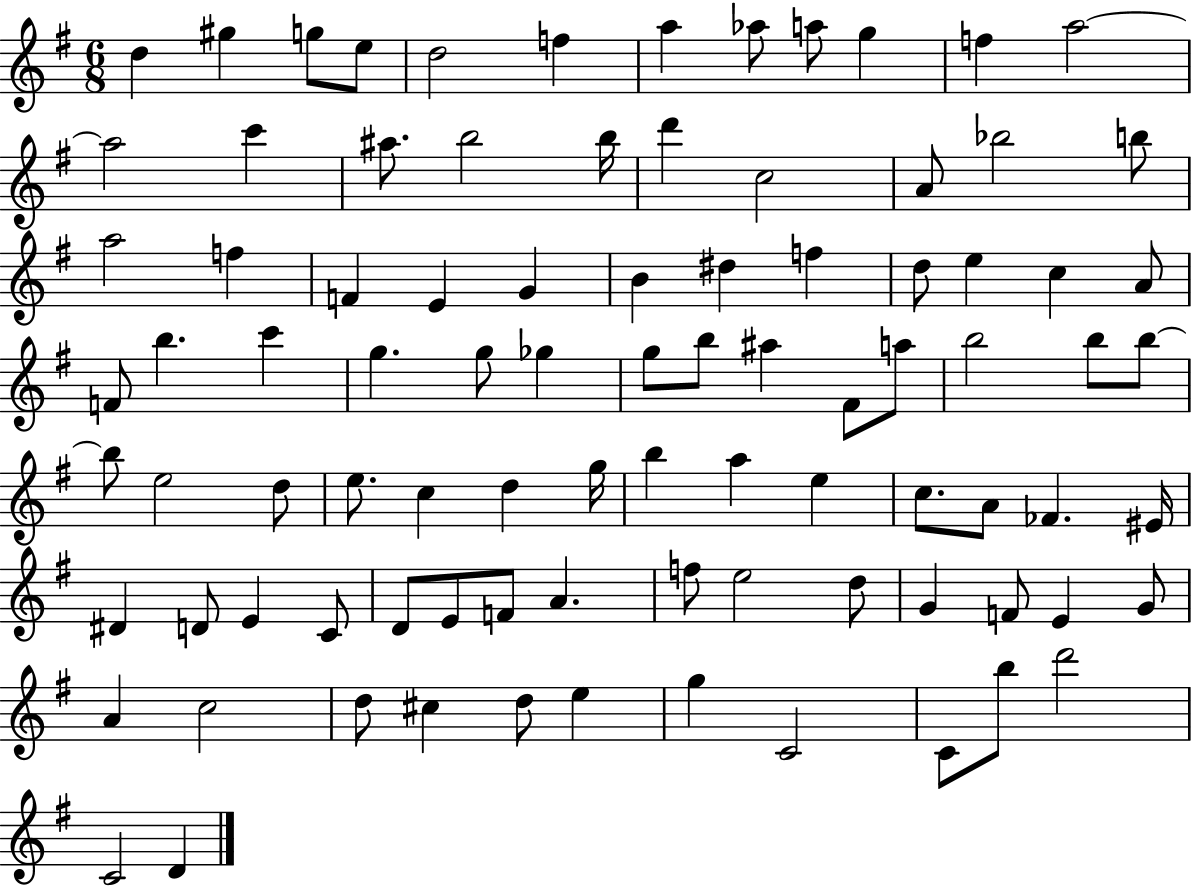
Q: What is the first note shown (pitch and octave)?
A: D5